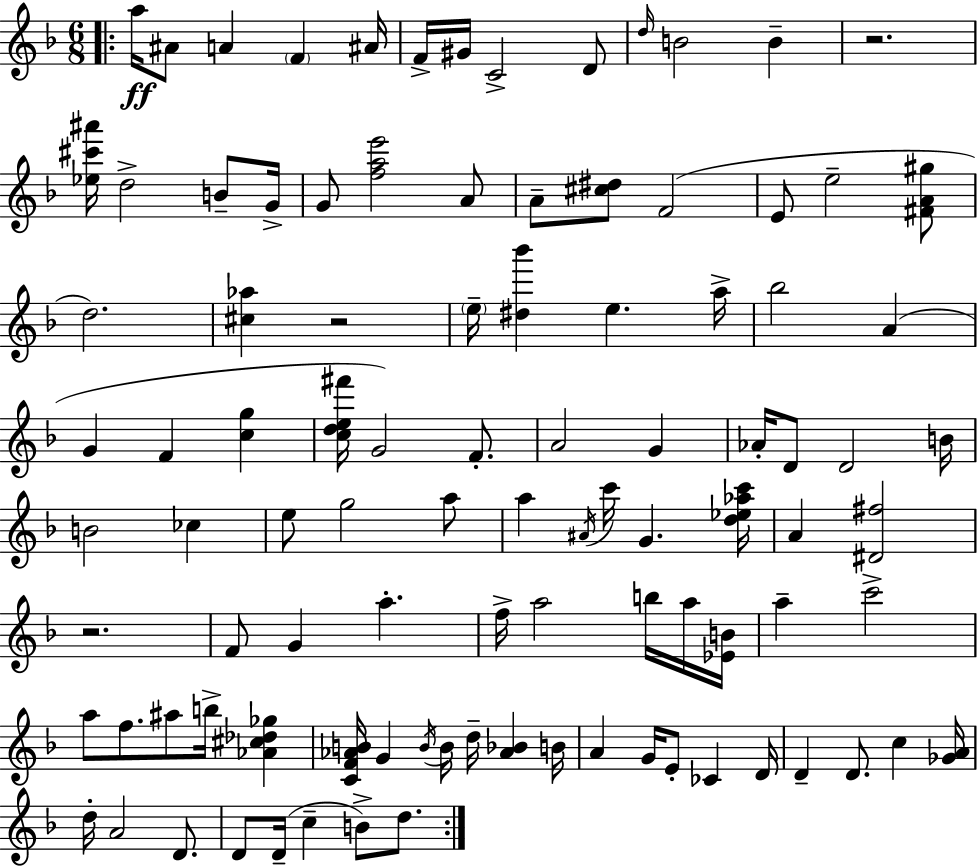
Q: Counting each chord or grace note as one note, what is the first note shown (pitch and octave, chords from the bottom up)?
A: A5